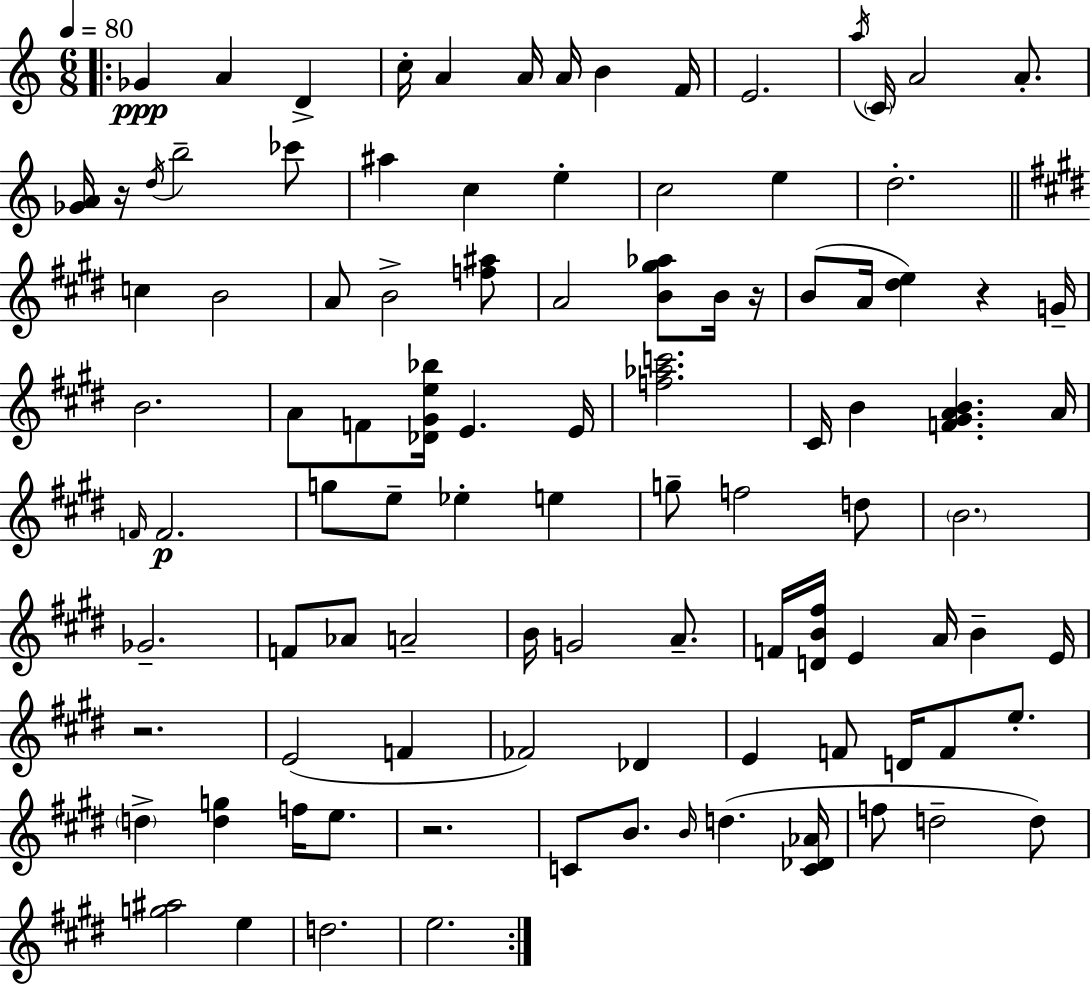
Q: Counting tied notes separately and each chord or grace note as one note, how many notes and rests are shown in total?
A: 100